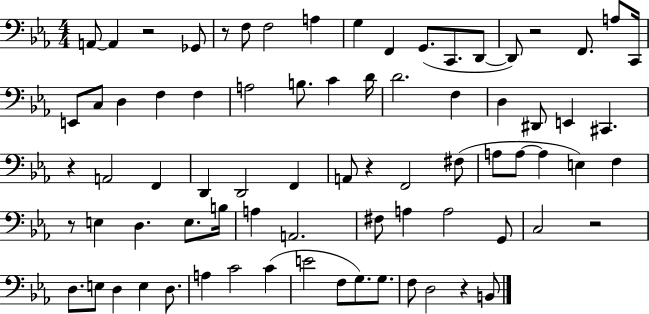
{
  \clef bass
  \numericTimeSignature
  \time 4/4
  \key ees \major
  a,8~ a,4 r2 ges,8 | r8 f8 f2 a4 | g4 f,4 g,8.( c,8. d,8~ | d,8) r2 f,8. a8 c,16 | \break e,8 c8 d4 f4 f4 | a2 b8. c'4 d'16 | d'2. f4 | d4 dis,8 e,4 cis,4. | \break r4 a,2 f,4 | d,4 d,2 f,4 | a,8 r4 f,2 fis8( | a8 a8~ a4 e4) f4 | \break r8 e4 d4. e8. b16 | a4 a,2. | fis8 a4 a2 g,8 | c2 r2 | \break d8. e8 d4 e4 d8. | a4 c'2 c'4( | e'2 f8 g8.) g8. | f8 d2 r4 b,8 | \break \bar "|."
}